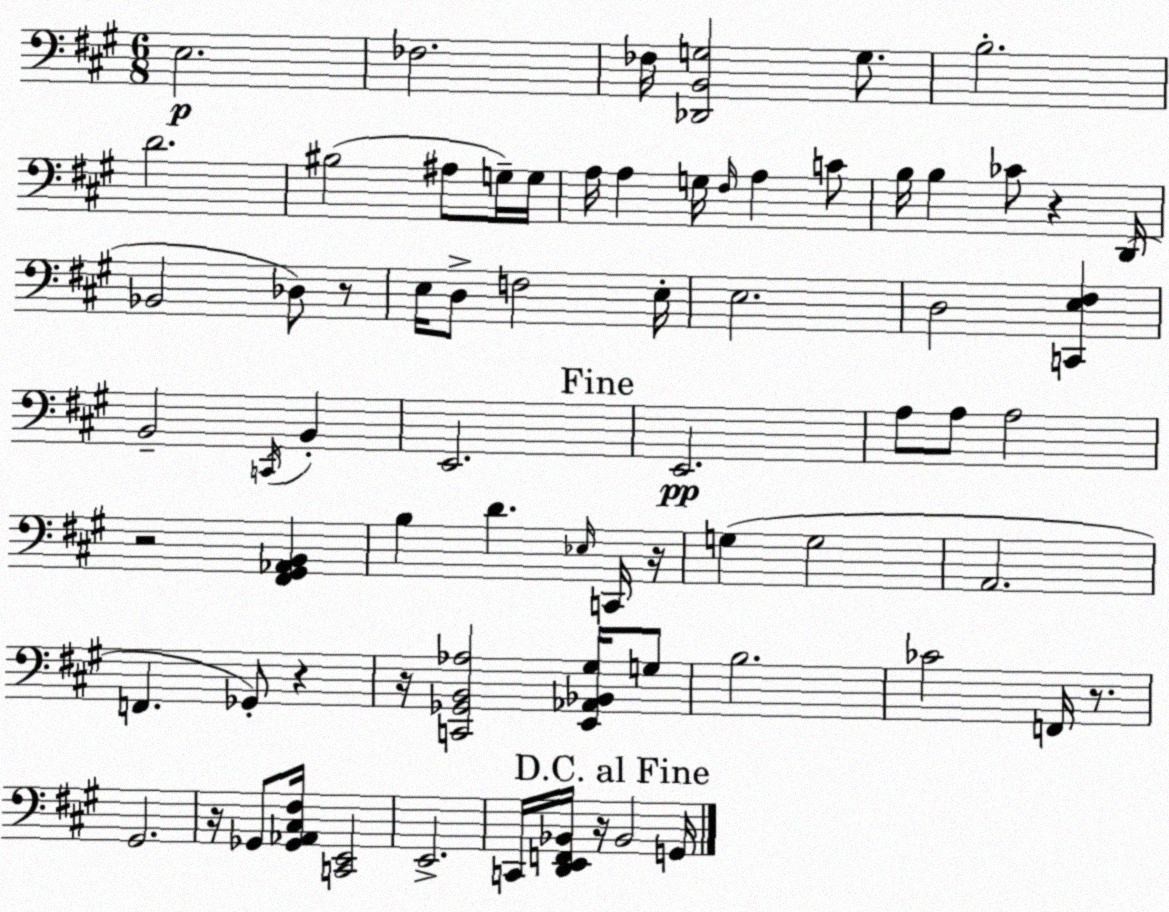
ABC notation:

X:1
T:
M:6/8
L:1/8
K:A clef=bass
!p!E,6 | _F,6 | _F,/2 [_D,,B,,=G,]4 =G,3/2 | .B,6 |
D6 | (^B,4 ^A, !tenuto!=G,/2) =G,/2 | A,/2 A,2 =G,/2 {F,/2} A,2 =C | B,/2 B,2 _C z2 (D,,/2 |
_B,,4 _D,) z | E,/2 !accent!D, =F,4 .E,/2 | E,6 | D,4 [=C,,E,F,]2 |
!tenuto!B,,4 {/=C,,/2} .B,,2 | E,,6 "^Fine"| !pp!E,,6 | A, A, A,4 |
z4 [F,,G,,_A,,B,,]2 | B,2 D3 {_E,/2} =C,,/2 z/2 | (=G,2 =G,4 | A,,6 |
=F,,3 ._G,,) z2 | z/2 [=C,,_G,,B,,_A,]4 [E,,_A,,_B,,^G,]/2 =G, | B,6 | _C4 =F,,/2 z3/2 |
G,,6 | z/2 _G,, [_G,,_A,,C,F,]/2 [=C,,E,,]4 | !accent!E,,6 | =C,,/2 [D,,E,,=F,,_B,,]/2 z/2 _B,,4 =G,,/2 "^D.C. al Fine"|]